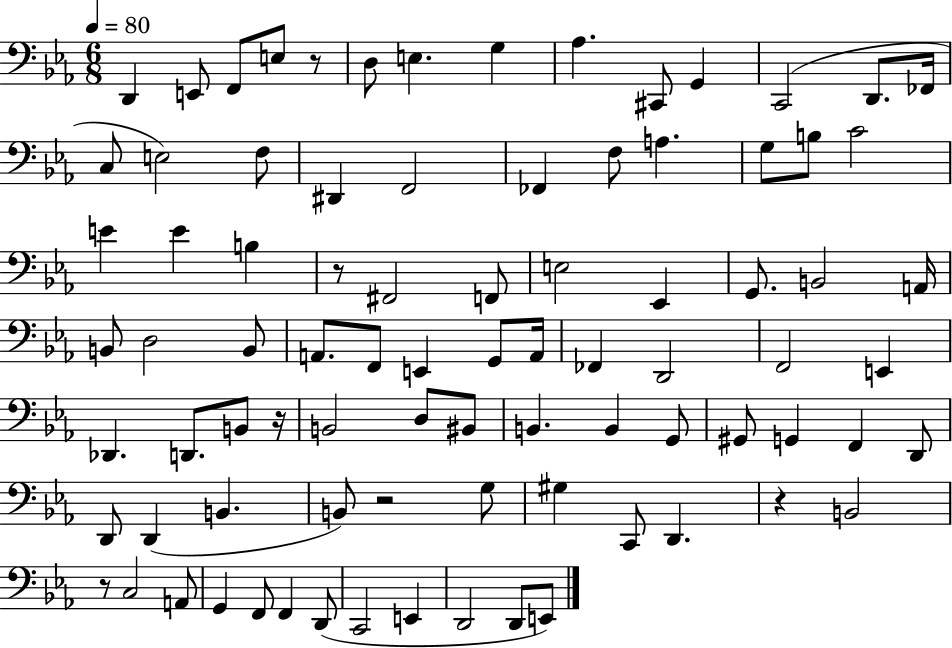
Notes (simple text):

D2/q E2/e F2/e E3/e R/e D3/e E3/q. G3/q Ab3/q. C#2/e G2/q C2/h D2/e. Fb2/s C3/e E3/h F3/e D#2/q F2/h Fb2/q F3/e A3/q. G3/e B3/e C4/h E4/q E4/q B3/q R/e F#2/h F2/e E3/h Eb2/q G2/e. B2/h A2/s B2/e D3/h B2/e A2/e. F2/e E2/q G2/e A2/s Fb2/q D2/h F2/h E2/q Db2/q. D2/e. B2/e R/s B2/h D3/e B#2/e B2/q. B2/q G2/e G#2/e G2/q F2/q D2/e D2/e D2/q B2/q. B2/e R/h G3/e G#3/q C2/e D2/q. R/q B2/h R/e C3/h A2/e G2/q F2/e F2/q D2/e C2/h E2/q D2/h D2/e E2/e